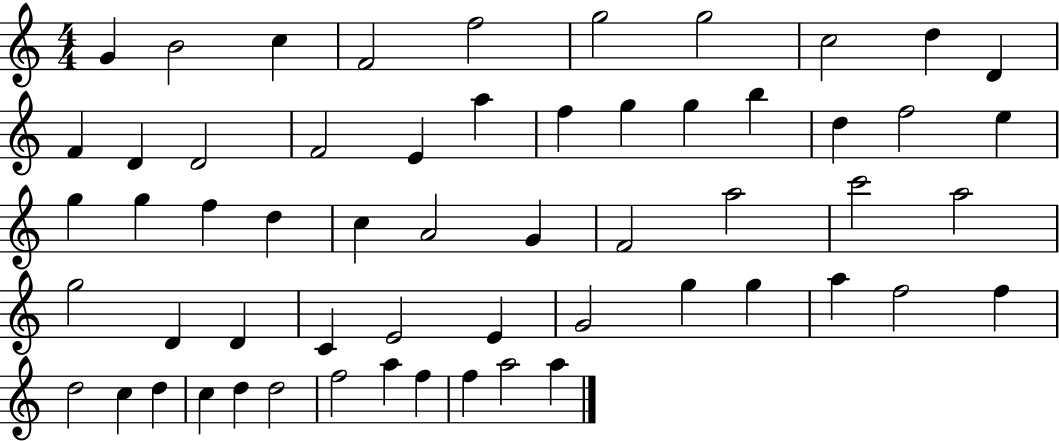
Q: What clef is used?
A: treble